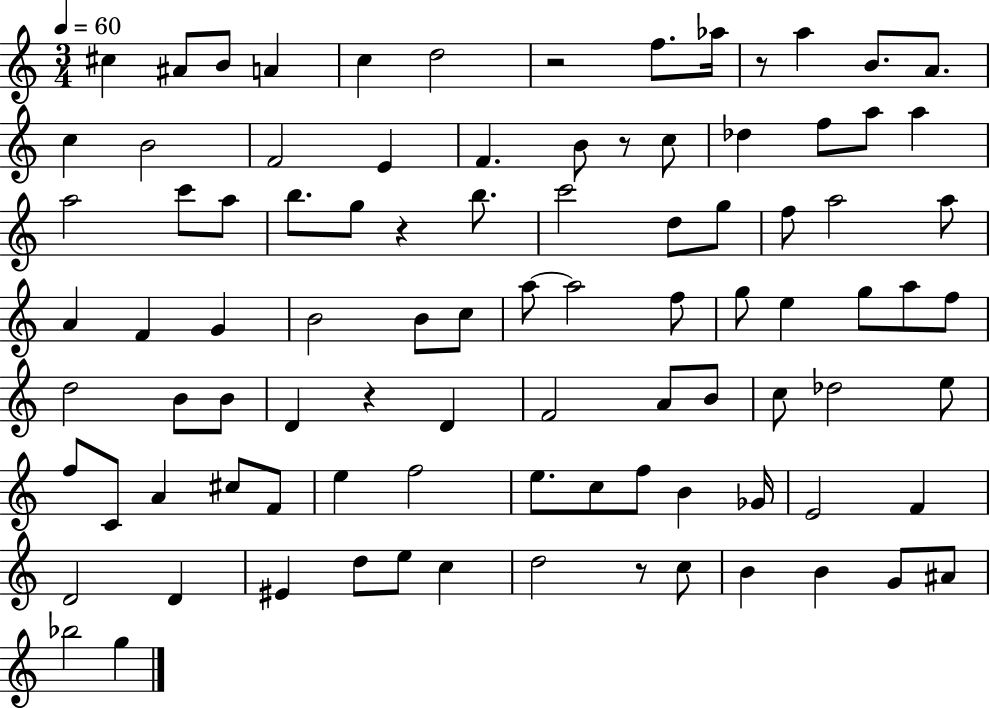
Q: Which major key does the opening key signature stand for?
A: C major